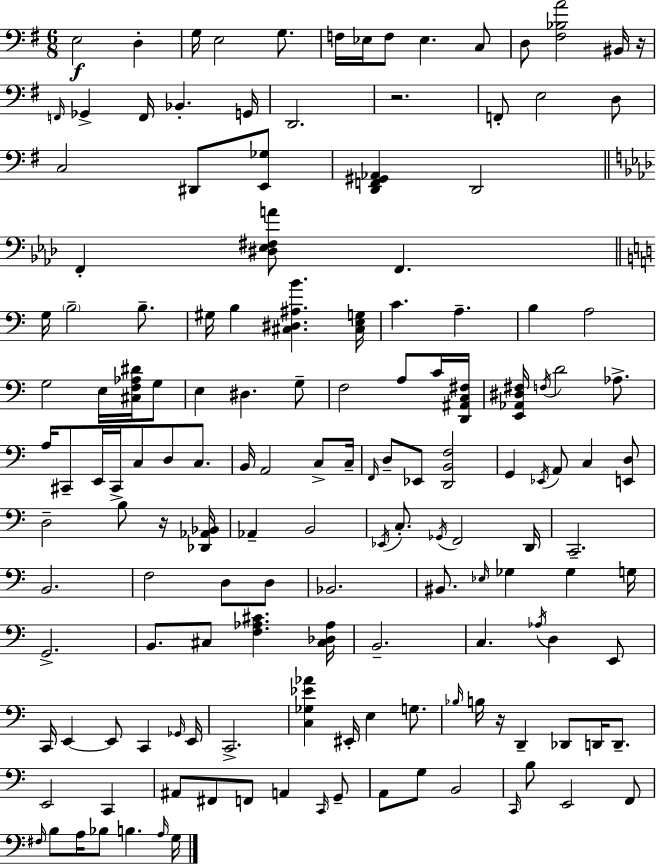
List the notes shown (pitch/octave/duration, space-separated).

E3/h D3/q G3/s E3/h G3/e. F3/s Eb3/s F3/e Eb3/q. C3/e D3/e [F#3,Bb3,A4]/h B#2/s R/s {F2/s} Gb2/q F2/s Bb2/q. G2/s D2/h. R/h. F2/e E3/h D3/e C3/h D#2/e [E2,Gb3]/e [D2,F2,G#2,Ab2]/q D2/h F2/q [D#3,Eb3,F#3,A4]/e F2/q. G3/s B3/h B3/e. G#3/s B3/q [C#3,D#3,A#3,B4]/q. [C#3,E3,G3]/s C4/q. A3/q. B3/q A3/h G3/h E3/s [C#3,F3,Ab3,D#4]/s G3/e E3/q D#3/q. G3/e F3/h A3/e C4/s [D2,A#2,C3,F#3]/s [E2,Ab2,D#3,F#3]/s {F3/s} D4/h Ab3/e. A3/s C#2/e E2/s C#2/s C3/e D3/e C3/e. B2/s A2/h C3/e C3/s {F2/s} D3/e Eb2/e [D2,B2,F3]/h G2/q {Eb2/s} A2/e C3/q [E2,D3]/e D3/h B3/e R/s [Db2,Ab2,Bb2]/s Ab2/q B2/h {Eb2/s} C3/e. {Gb2/s} F2/h D2/s C2/h. B2/h. F3/h D3/e D3/e Bb2/h. B#2/e. {Eb3/s} Gb3/q Gb3/q G3/s G2/h. B2/e. C#3/e [F3,Ab3,C#4]/q. [C#3,Db3,Ab3]/s B2/h. C3/q. {Ab3/s} D3/q E2/e C2/s E2/q E2/e C2/q {Gb2/s} E2/s C2/h. [C3,Gb3,Eb4,Ab4]/q E#2/s E3/q G3/e. {Bb3/s} B3/s R/s D2/q Db2/e D2/s D2/e. E2/h C2/q A#2/e F#2/e F2/e A2/q {C2/s} G2/e A2/e G3/e B2/h {C2/s} B3/e E2/h F2/e {F#3/s} B3/e A3/s Bb3/e B3/q. {A3/s} G3/s